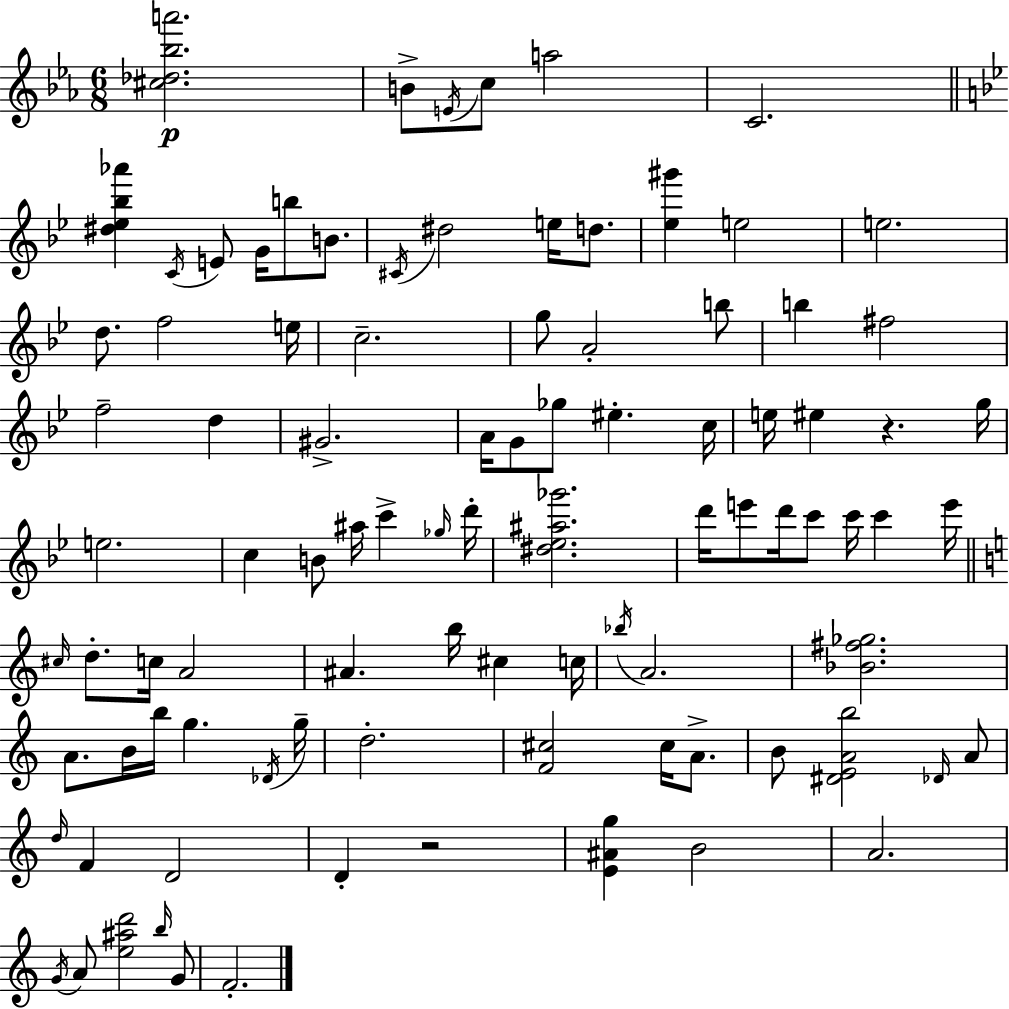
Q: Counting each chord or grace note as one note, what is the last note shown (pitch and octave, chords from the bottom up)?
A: F4